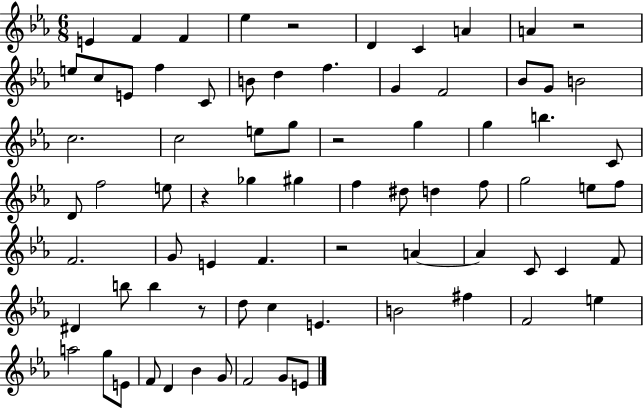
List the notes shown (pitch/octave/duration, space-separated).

E4/q F4/q F4/q Eb5/q R/h D4/q C4/q A4/q A4/q R/h E5/e C5/e E4/e F5/q C4/e B4/e D5/q F5/q. G4/q F4/h Bb4/e G4/e B4/h C5/h. C5/h E5/e G5/e R/h G5/q G5/q B5/q. C4/e D4/e F5/h E5/e R/q Gb5/q G#5/q F5/q D#5/e D5/q F5/e G5/h E5/e F5/e F4/h. G4/e E4/q F4/q. R/h A4/q A4/q C4/e C4/q F4/e D#4/q B5/e B5/q R/e D5/e C5/q E4/q. B4/h F#5/q F4/h E5/q A5/h G5/e E4/e F4/e D4/q Bb4/q G4/e F4/h G4/e E4/e